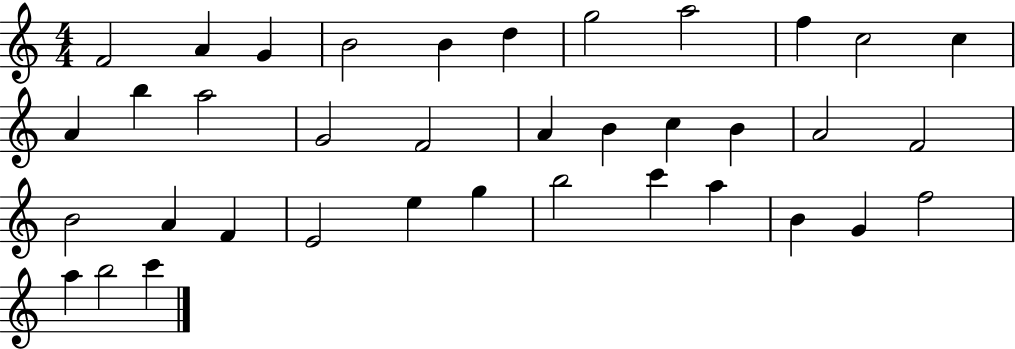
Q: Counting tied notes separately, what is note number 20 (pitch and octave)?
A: B4